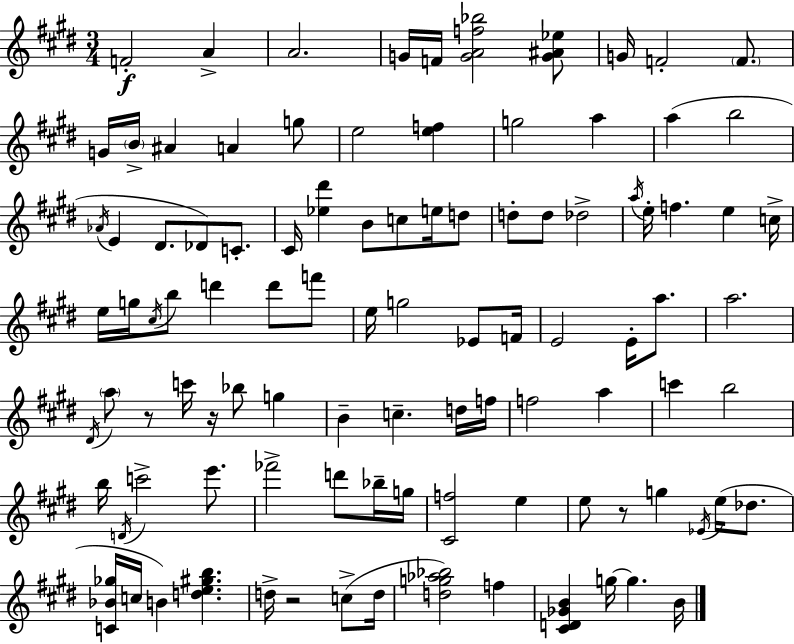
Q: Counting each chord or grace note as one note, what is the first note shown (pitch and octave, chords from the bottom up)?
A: F4